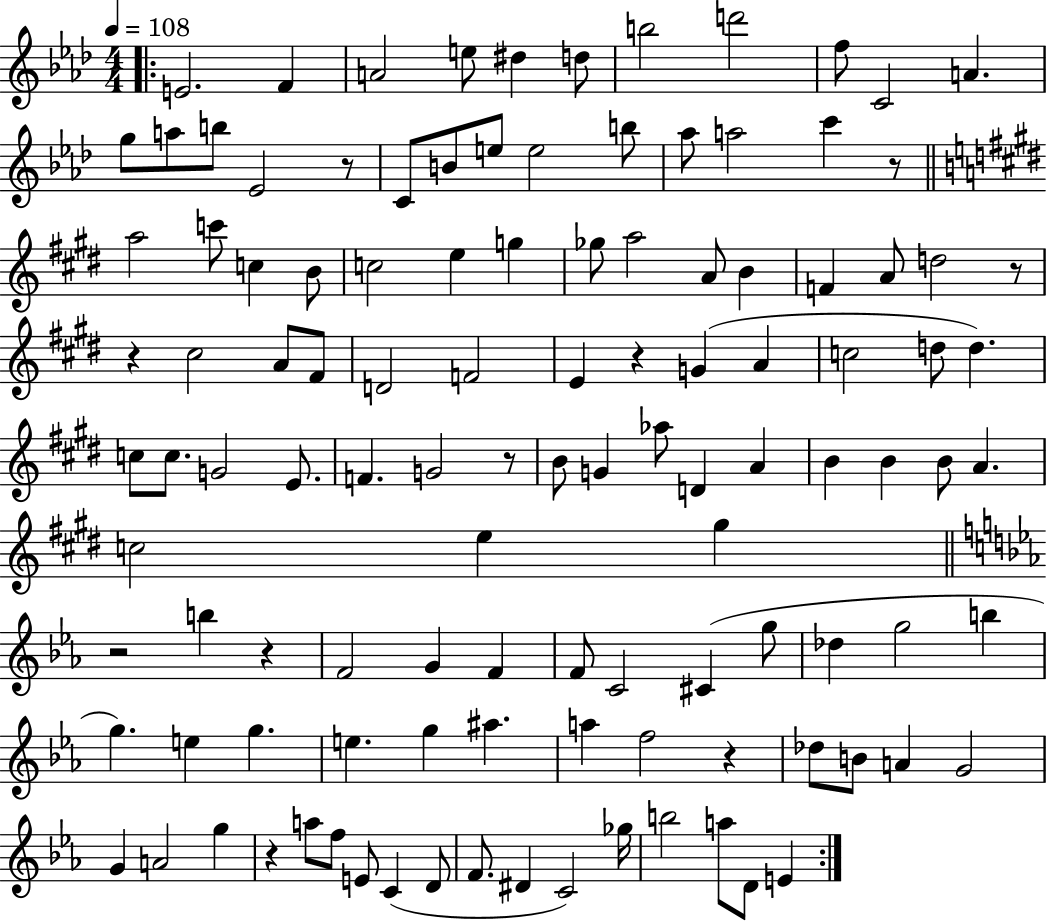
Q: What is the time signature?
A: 4/4